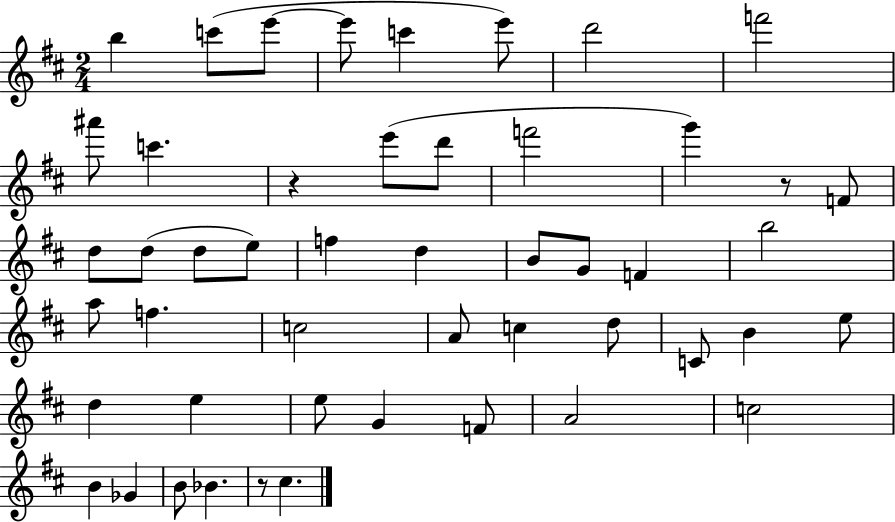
X:1
T:
M:2/4
L:1/8
K:D
b2 (=c' e'- | e' =c'2 e') | d'4 | =f'4 |
^a' =c'3 | z2 (e' d' | =f'4 | g'2) z =F |
d (d d e) | =f2 d2 | B G =F2 | b4 |
a =f3 | =c4 | A =c2 d | =C B2 e |
d2 e2 | e G2 =F | A4 | =c4 |
B2 _G2 | B _B3 | z c3 |]